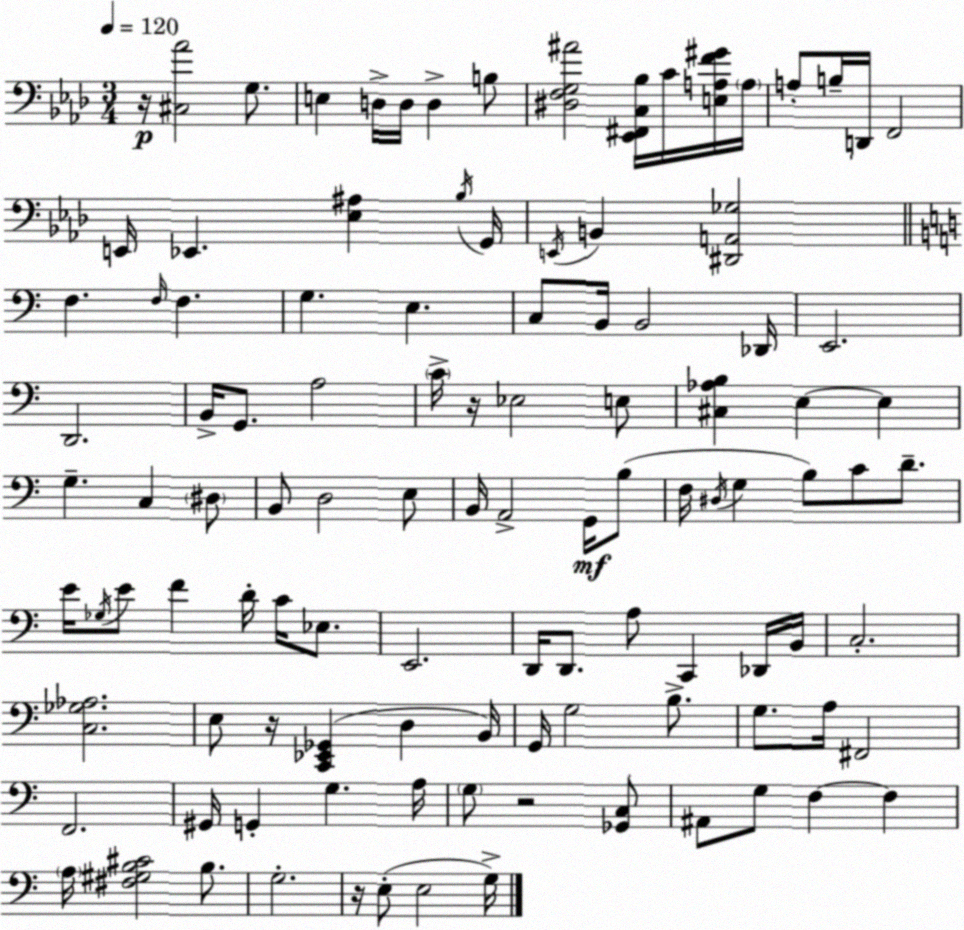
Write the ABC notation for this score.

X:1
T:
M:3/4
L:1/8
Q:1/4=120
K:Fm clef=bass
!p!z/2 [^C,A]4 G,3/2 | =E,2 !accent!=D,/2 =D,/2 !accent!=D,2 =B, | [^D,F,G,^A]4 [E,,^F,,C,B,]/2 C/2 [=E,=A,=F^G]/2 =A,/2 | .=A, !tenuto!=B,/2 =D,,/2 F,,4 |
=E,,/2 _E,,3 [_E,^A,]2 {/B,/2} G,,/2 | {/=E,,/2} =B,,2 [^D,,=A,,_G,]4 ||
K:C clef=bass
F,3 {F,/2} F,3 | G,3 E,3 | C, B,,/2 B,,4 _D,,/2 | E,,6 |
D,,6 | !accent!B,,/2 G,,3/2 A,4 | !accent!C/2 z/2 _E,4 =E, | [^C,_A,B,]2 E,2- E,2 |
!tenuto!G,3 C,2 ^D, | B,, D,4 E, | B,,/2 !accent!A,,4 !mf!G,,/2 (B, | F,/2 {/^D,/2} G,2 B,) C !tenuto!=D3/2 |
E/2 {/_G,/2} E F2 .D/2 C/2 _E,3/2 | E,,6 | D,,/2 D,,3/2 A, C,,2 _D,,/2 B,,/2 | .C,6 |
[C,_G,_A,]6 | E, z/2 ([C,,_E,,_G,,]2 D,2 B,,/2) | G,,/2 G,4 !accent!B,3/2 | G,3/2 A,/2 ^F,,4 |
F,,6 | ^G,,/2 .=G,,2 =G,3 A,/2 | G, z4 [_G,,C,] | ^A,, G, F,2- F,2 |
A,/2 [^F,^G,B,^C]4 B,3/2 | .G,6 | z/2 (.E, E,4 !accent!G,/2) |]